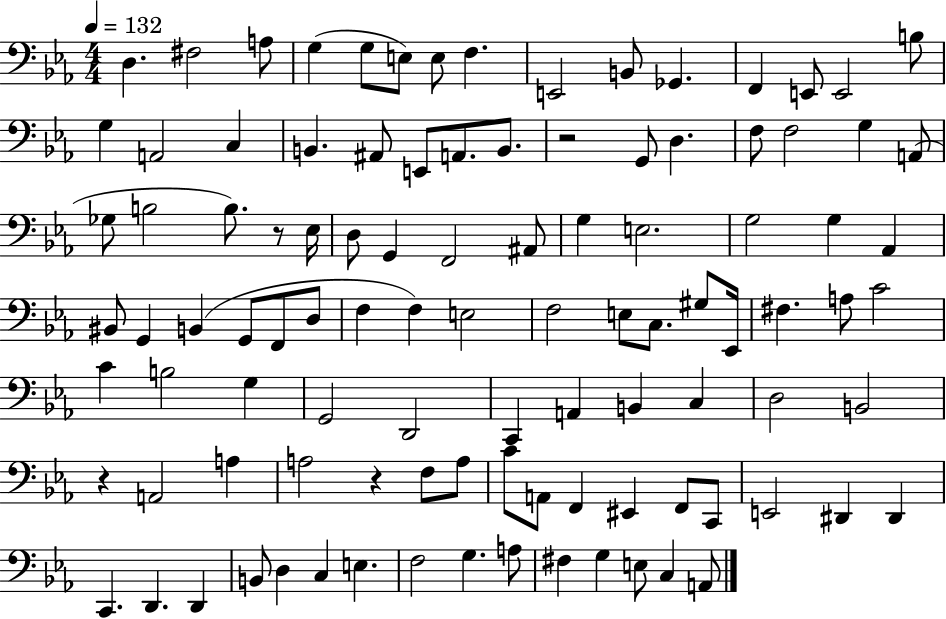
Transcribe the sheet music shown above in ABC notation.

X:1
T:
M:4/4
L:1/8
Q:1/4=132
K:Eb clef=bass
D,3 ^F,4 =A, | (G,2 G, =E,) =E, F,3 | =E,,4 =B,, _G,,3 | F,,2 =E,, =E,,4 =B, |
G,2 =A,,4 C,2 | =B,,3 ^A,, =E,, =A,,3/2 =B,,3/2 | z4 G,, D,3 | F, F,4 G,2 (=A,, |
_G, =B,4 =B,3/2) z E,/2 | D, G,,2 F,,4 ^A,, | G,2 =E,6 | G,4 G,2 A,,2 |
^B,, G,,2 (=B,,2 G,, F,, D, | F,2 F,2) =E,4 | F,4 =E, C,3/2 ^G, _E,,/2 | ^F,3 =A, C4 |
C2 =B,4 G,2 | G,,4 D,,4 | C,,2 =A,,2 =B,,2 C,2 | D,4 =B,,4 |
z2 =A,,4 =A,2 | =A,4 z2 F, =A, | C =A,, F,,2 ^E,,2 F,, C,, | =E,,4 ^D,,2 ^D,,2 |
C,,3 D,,3 D,,2 | =B,, D,2 C,2 =E,3 | F,4 G,3 =A, | ^F,2 G,2 =E, C,2 =A,, |]